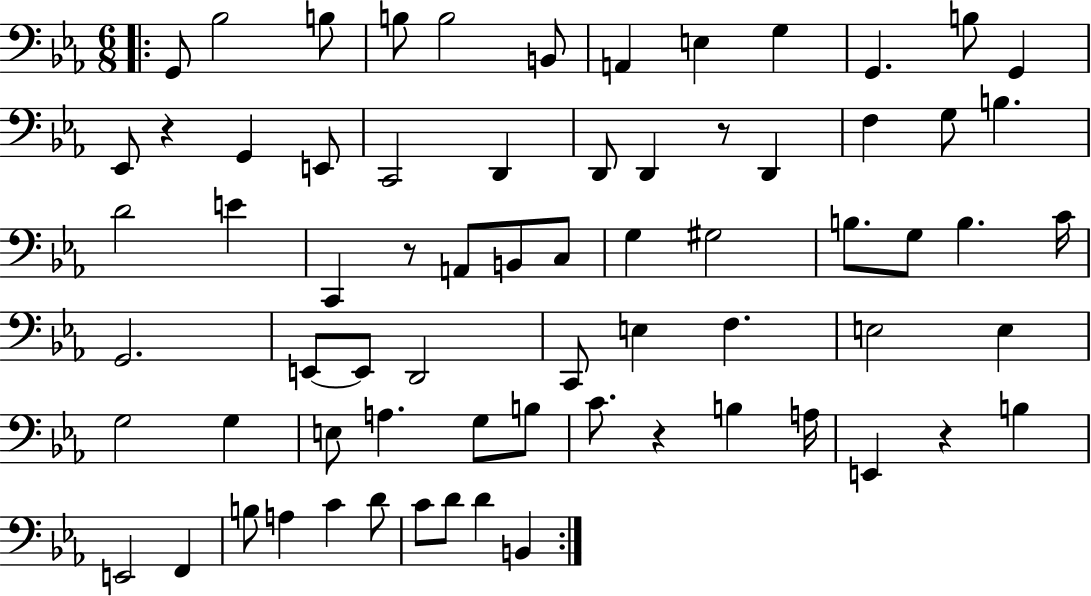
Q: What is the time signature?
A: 6/8